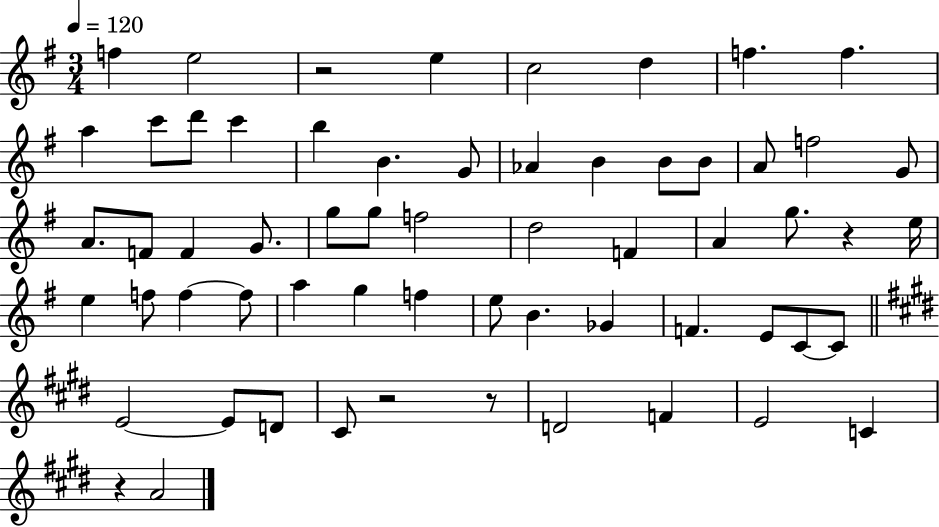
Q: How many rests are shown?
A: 5